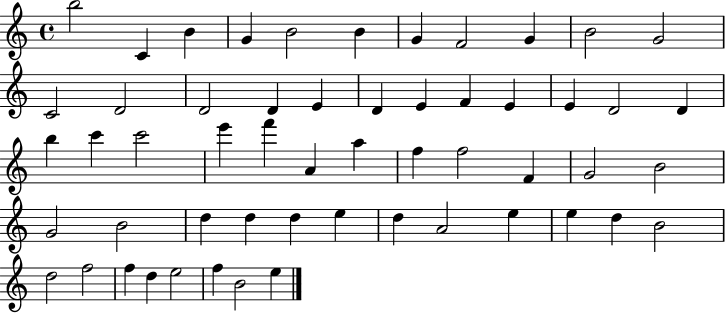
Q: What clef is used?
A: treble